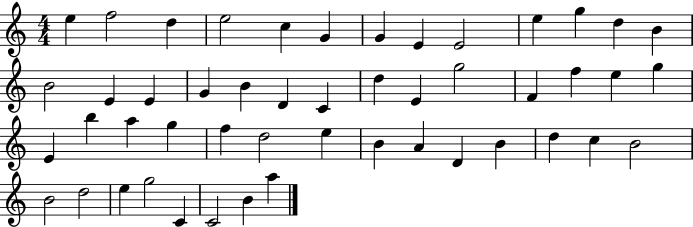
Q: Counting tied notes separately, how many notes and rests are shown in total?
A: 49